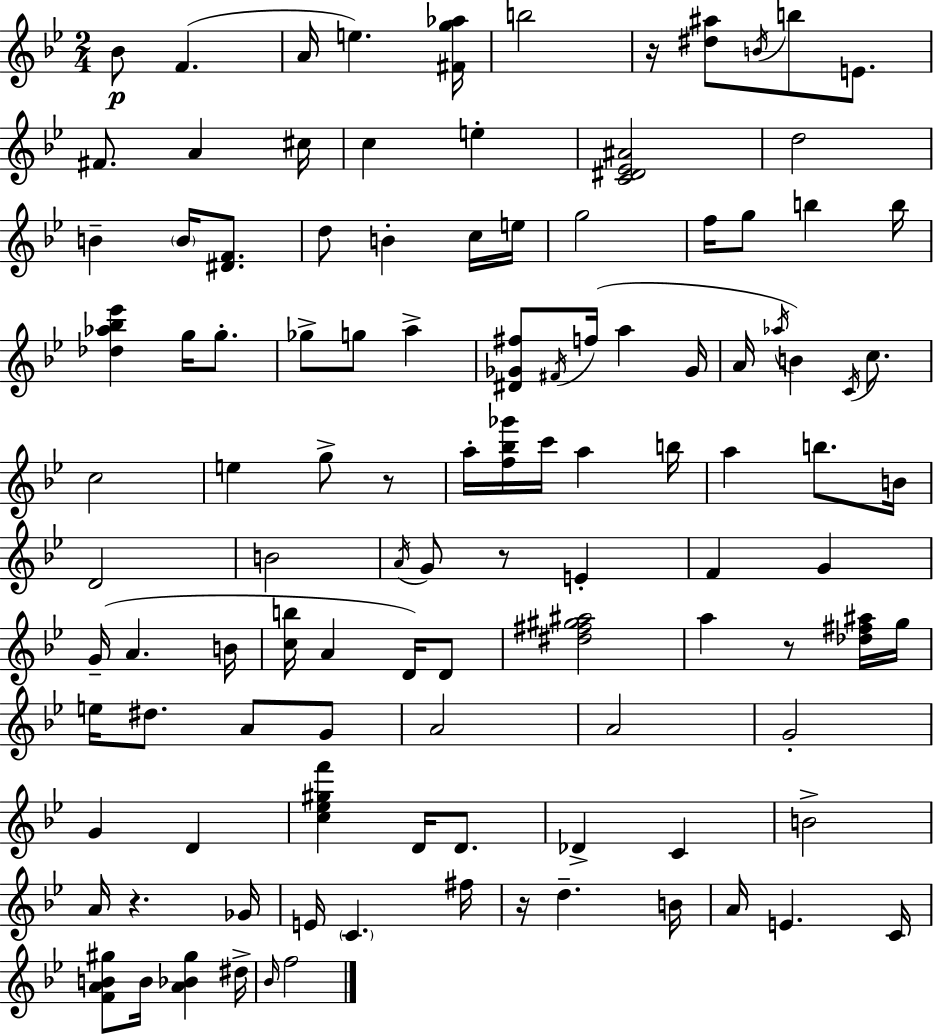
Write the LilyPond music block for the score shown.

{
  \clef treble
  \numericTimeSignature
  \time 2/4
  \key g \minor
  bes'8\p f'4.( | a'16 e''4.) <fis' g'' aes''>16 | b''2 | r16 <dis'' ais''>8 \acciaccatura { b'16 } b''8 e'8. | \break fis'8. a'4 cis''16 | c''4 e''4-. | <c' dis' ees' ais'>2 | d''2 | \break b'4-- \parenthesize b'16 <dis' f'>8. | d''8 b'4-. c''16 e''16 | g''2 | f''16 g''8 b''4 b''16 | \break <des'' aes'' bes'' ees'''>4 g''16 g''8.-. | ges''8-> g''8 a''4-> | <dis' ges' fis''>8 \acciaccatura { fis'16 } f''16( a''4 ges'16 | a'16 \acciaccatura { aes''16 }) b'4 \acciaccatura { c'16 } c''8. | \break c''2 | e''4 g''8-> r8 | a''16-. <f'' bes'' ges'''>16 c'''16 a''4 b''16 | a''4 b''8. b'16 | \break d'2 | b'2 | \acciaccatura { a'16 } g'8 r8 e'4-. | f'4 g'4 | \break g'16--( a'4. b'16 | <c'' b''>16 a'4 d'16) d'8 | <dis'' fis'' gis'' ais''>2 | a''4 r8 <des'' fis'' ais''>16 g''16 | \break e''16 dis''8. a'8 g'8 | a'2 | a'2 | g'2-. | \break g'4 d'4 | <c'' ees'' gis'' f'''>4 d'16 d'8. | des'4-> c'4 | b'2-> | \break a'16 r4. ges'16 | e'16 \parenthesize c'4. fis''16 | r16 d''4.-- b'16 | a'16 e'4. c'16 | \break <f' a' b' gis''>8 b'16 <a' bes' gis''>4 dis''16-> | \grace { bes'16 } f''2 | \bar "|."
}